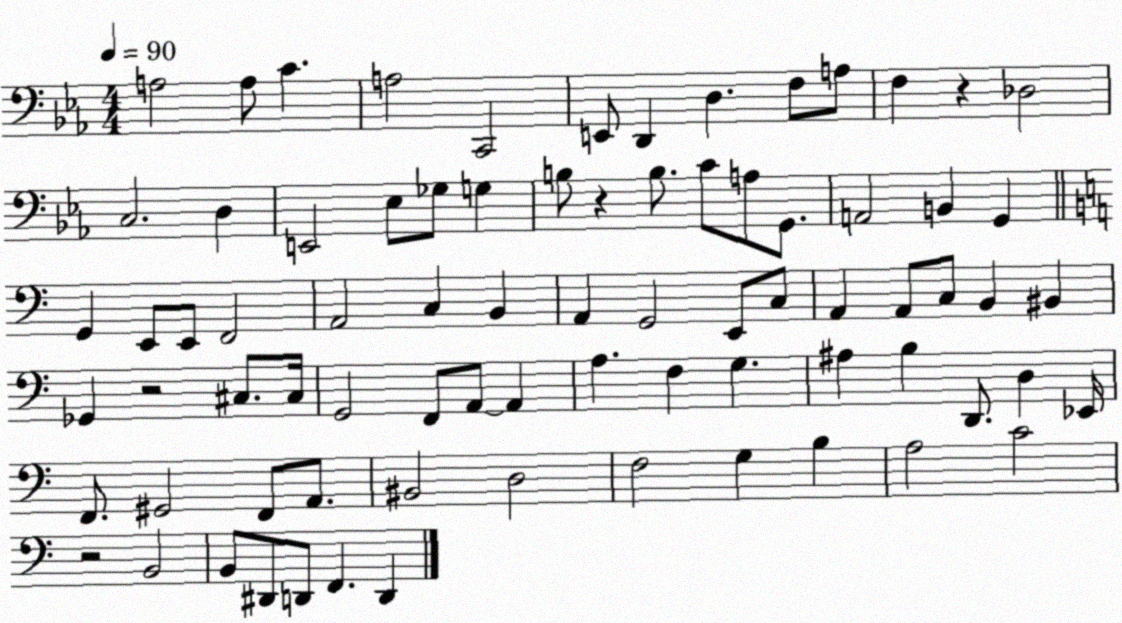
X:1
T:
M:4/4
L:1/8
Q:1/4=90
K:Eb clef=bass
=A,4 =A, C3 | =A,4 C,,4 | =E,, D,,2 D,3 F, =A, | F,2 z2 _D,4 |
C,6 D,2 | =E,,4 _E, _G, =G,2 | =B, z2 =B,3/2 C =A, G,,3/2 | =A,,4 =B,,2 G,,2 ||
K:C clef=bass
G,,2 E,, E,, F,,4 | A,,4 C,2 B,,2 | A,,2 G,,4 E,, C, | A,,2 A,, C, B,,2 ^B,,2 |
_G,,2 z4 ^C,3/2 ^C,/2 | G,,4 F,, A,,- A,,2 | A,3 F,2 G,3 | ^A,2 B,2 D,,3/2 D,2 _E,,/2 |
F,,3/2 ^G,,4 F,, A,,3/2 | ^B,,4 D,4 | F,4 G,2 B,2 | A,4 C4 |
z4 B,,4 | B,, ^D,, =D,, F,,3 =D,,2 |]